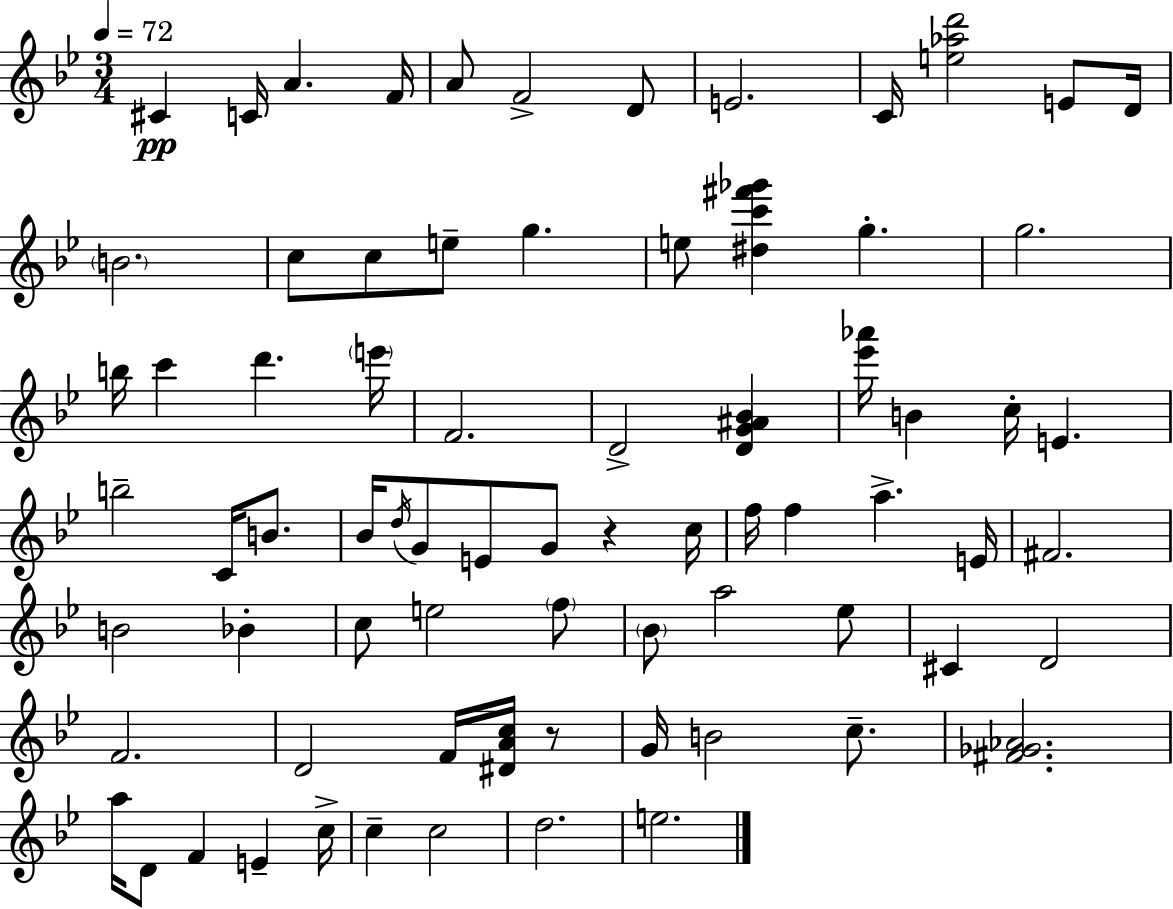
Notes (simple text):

C#4/q C4/s A4/q. F4/s A4/e F4/h D4/e E4/h. C4/s [E5,Ab5,D6]/h E4/e D4/s B4/h. C5/e C5/e E5/e G5/q. E5/e [D#5,C6,F#6,Gb6]/q G5/q. G5/h. B5/s C6/q D6/q. E6/s F4/h. D4/h [D4,G4,A#4,Bb4]/q [Eb6,Ab6]/s B4/q C5/s E4/q. B5/h C4/s B4/e. Bb4/s {D5/s} G4/e E4/e G4/e R/q C5/s F5/s F5/q A5/q. E4/s F#4/h. B4/h Bb4/q C5/e E5/h F5/e Bb4/e A5/h Eb5/e C#4/q D4/h F4/h. D4/h F4/s [D#4,A4,C5]/s R/e G4/s B4/h C5/e. [F#4,Gb4,Ab4]/h. A5/s D4/e F4/q E4/q C5/s C5/q C5/h D5/h. E5/h.